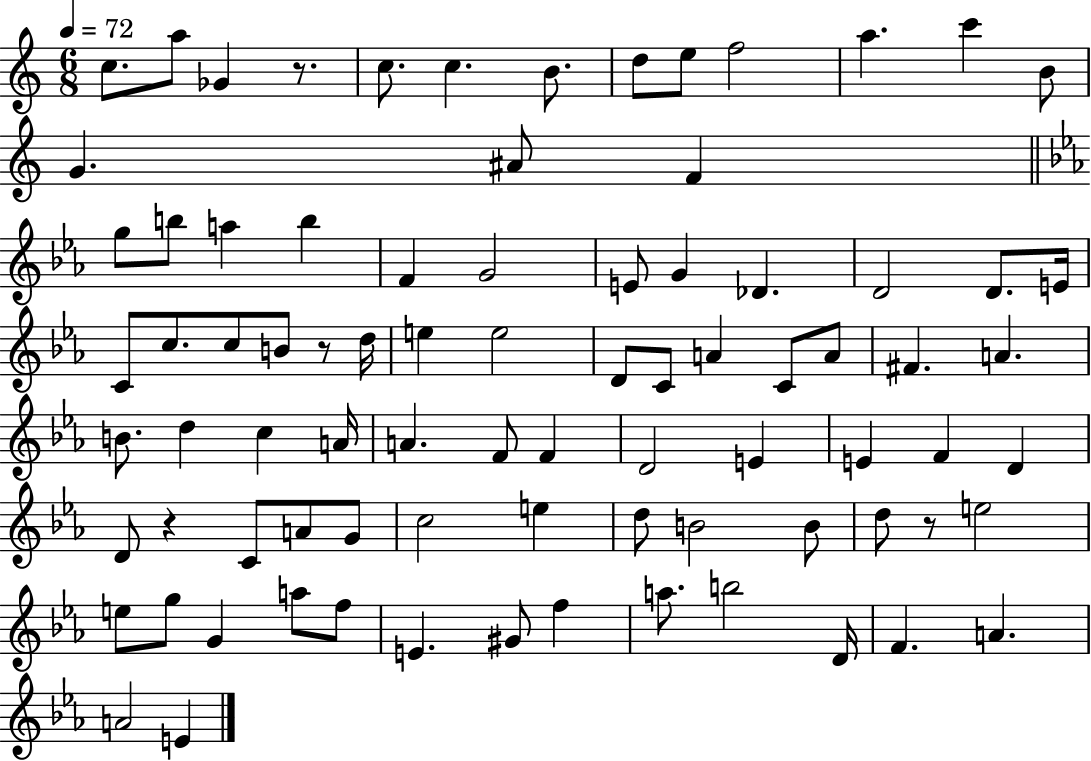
X:1
T:
M:6/8
L:1/8
Q:1/4=72
K:C
c3/2 a _G2 z3/2 | c3/2 c3 B3/2 | d e f4 | a3 c'2 B |
G3 ^A F2 ||
K:Eb
g =b =a2 =b2 | F2 G4 | =E G2 _D3 | D4 D3/2 =E/2 |
C c3/2 c =B z d/2 | =e2 =e4 | D C =A2 C =A | ^F3 =A3 |
=B3/2 d2 c2 =A/2 | =A3 F F2 | D4 =E2 | =E2 F2 D2 |
D z2 C =A G | c4 =e2 | d =B4 =B | d z =e4 |
=e g G2 =a f | =E3 ^G f2 | =a3/2 =b4 D/2 | F3 =A3 |
=A4 =E2 |]